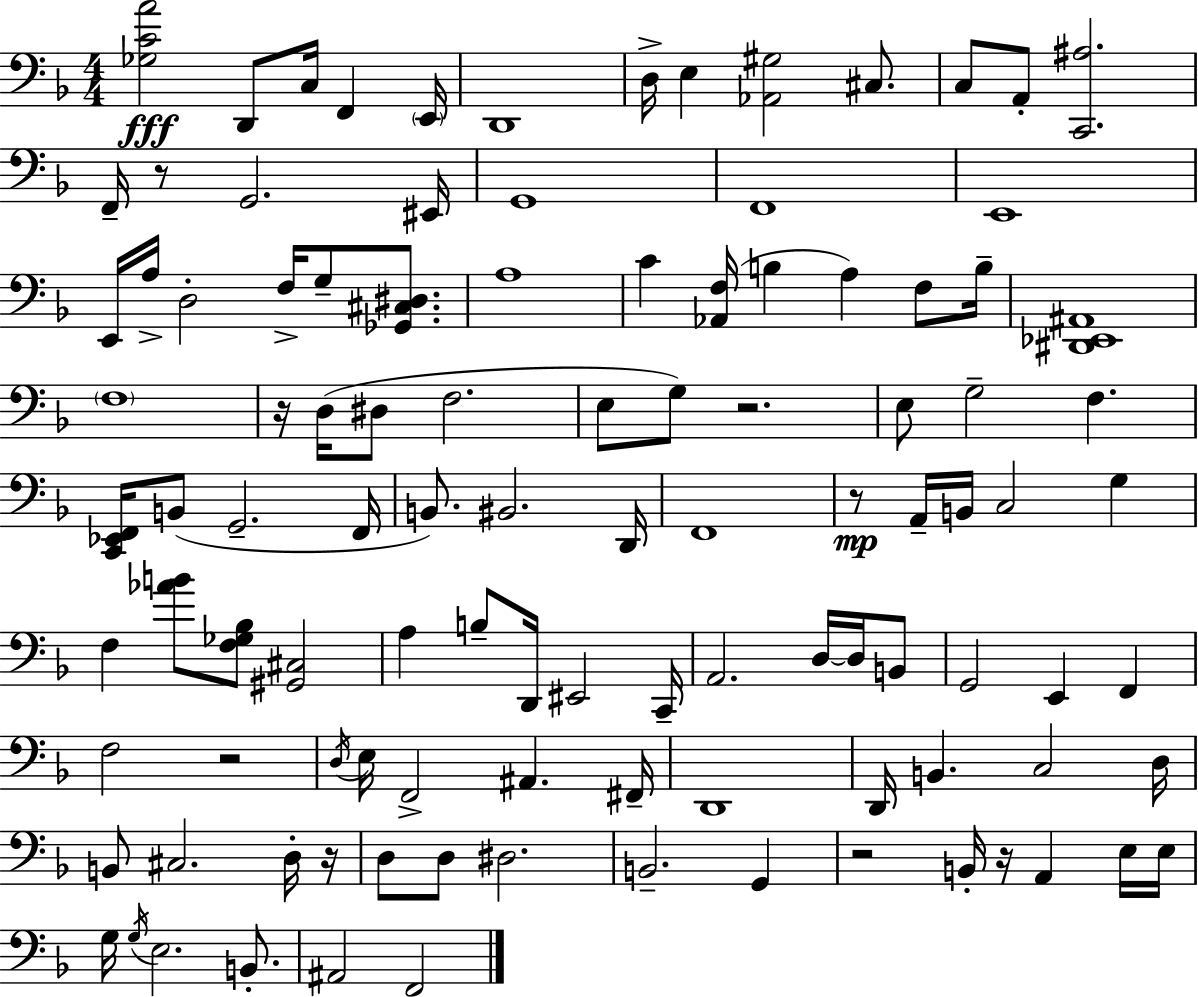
[Gb3,C4,A4]/h D2/e C3/s F2/q E2/s D2/w D3/s E3/q [Ab2,G#3]/h C#3/e. C3/e A2/e [C2,A#3]/h. F2/s R/e G2/h. E#2/s G2/w F2/w E2/w E2/s A3/s D3/h F3/s G3/e [Gb2,C#3,D#3]/e. A3/w C4/q [Ab2,F3]/s B3/q A3/q F3/e B3/s [D#2,Eb2,A#2]/w F3/w R/s D3/s D#3/e F3/h. E3/e G3/e R/h. E3/e G3/h F3/q. [C2,Eb2,F2]/s B2/e G2/h. F2/s B2/e. B#2/h. D2/s F2/w R/e A2/s B2/s C3/h G3/q F3/q [Ab4,B4]/e [F3,Gb3,Bb3]/e [G#2,C#3]/h A3/q B3/e D2/s E#2/h C2/s A2/h. D3/s D3/s B2/e G2/h E2/q F2/q F3/h R/h {D3/s} E3/s F2/h A#2/q. F#2/s D2/w D2/s B2/q. C3/h D3/s B2/e C#3/h. D3/s R/s D3/e D3/e D#3/h. B2/h. G2/q R/h B2/s R/s A2/q E3/s E3/s G3/s {G3/s} E3/h. B2/e. A#2/h F2/h